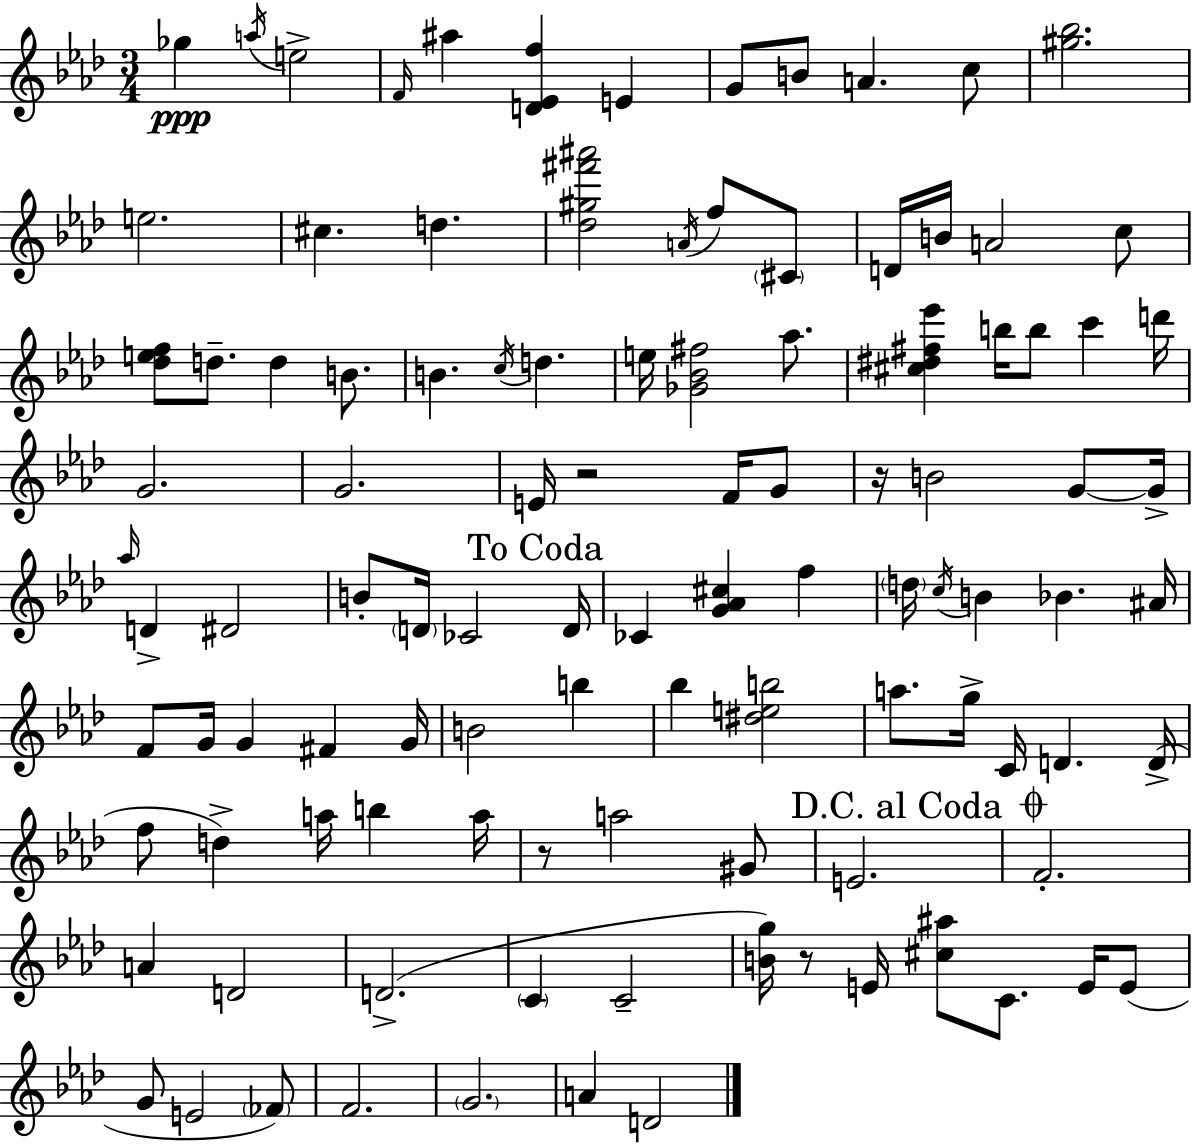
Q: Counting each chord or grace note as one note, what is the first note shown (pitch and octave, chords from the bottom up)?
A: Gb5